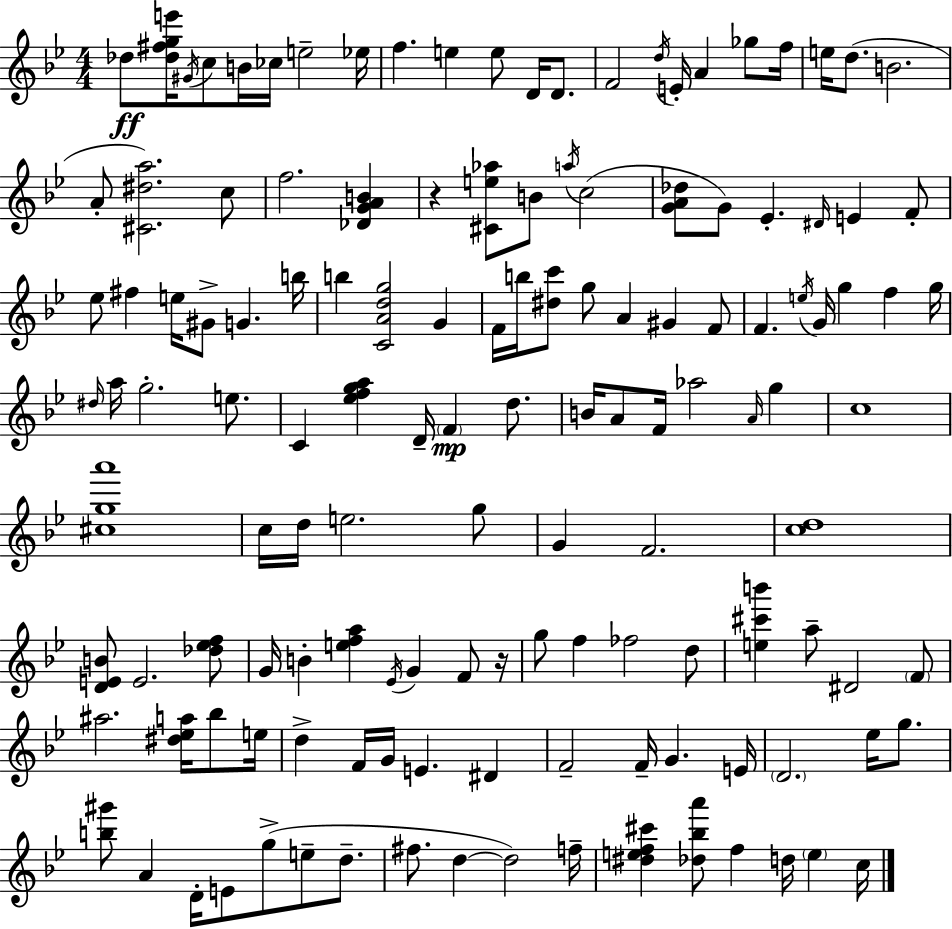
X:1
T:
M:4/4
L:1/8
K:Bb
!ff!_d [_d^fg=e']/2 {/^G/2} c =B/2 _c/2 !tenuto!=e4 _e/2 | f3 =e2 =e D/2 D3/2 | F4 {/d/2} .=E/2 A2 _g f/2 | =e/2 (d3/2 =B6 |
.A [^C^da]6) =c | f6 [_DGA=B]2 | z2 [^C=e_a] =B {/=a/2} (=c4 | [GA_d] G) .E3 {^D/2} =E2 .F |
e ^f2 =e/2 !accent!^G =G3 =b/2 | =b2 [CAdg]4 G2 | F/2 =b/2 [^dc'] g A2 ^G2 F | F3 {/=e/2} G/2 g2 f2 g/2 |
{^d/2} a/2 .g6 =e3/2 | C2 [efga]2 !tenuto!D/2 !mp!F2 d3/2 | =B/2 A F/2 _a4 {=A/2} g2 | c8 |
[^cga']8 | c/2 d/2 =e6 g | G2 F6 | [cd]8 |
[D=E=B] =E6 [_d_ef] | G/2 .=B2 [=efa]2 {/_E/2} G2 F z/2 | g f2 _f4 d | [=e^c'=b']2 !tenuto!a ^D4 F |
^a6 [^de=a]/2 b =e/2 | !accent!d2 F/2 G/2 =E3 ^D2 | !tenuto!F4 !tenuto!F/2 G3 =E/2 | D6 e/2 g3/2 |
[=b^g'] A2 .D/2 =E (!accent!=g !tenuto!=e !tenuto!d3/2 | ^f3/2 d2- d4) !tenuto!=f/2 | [^d=ef^c']2 [_dba'] f2 =d/2 =e2 =c/2 |]